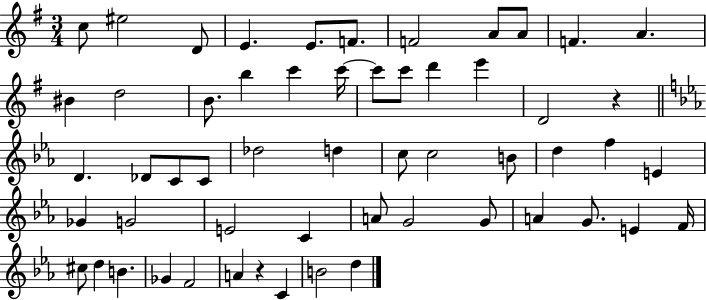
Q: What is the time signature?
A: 3/4